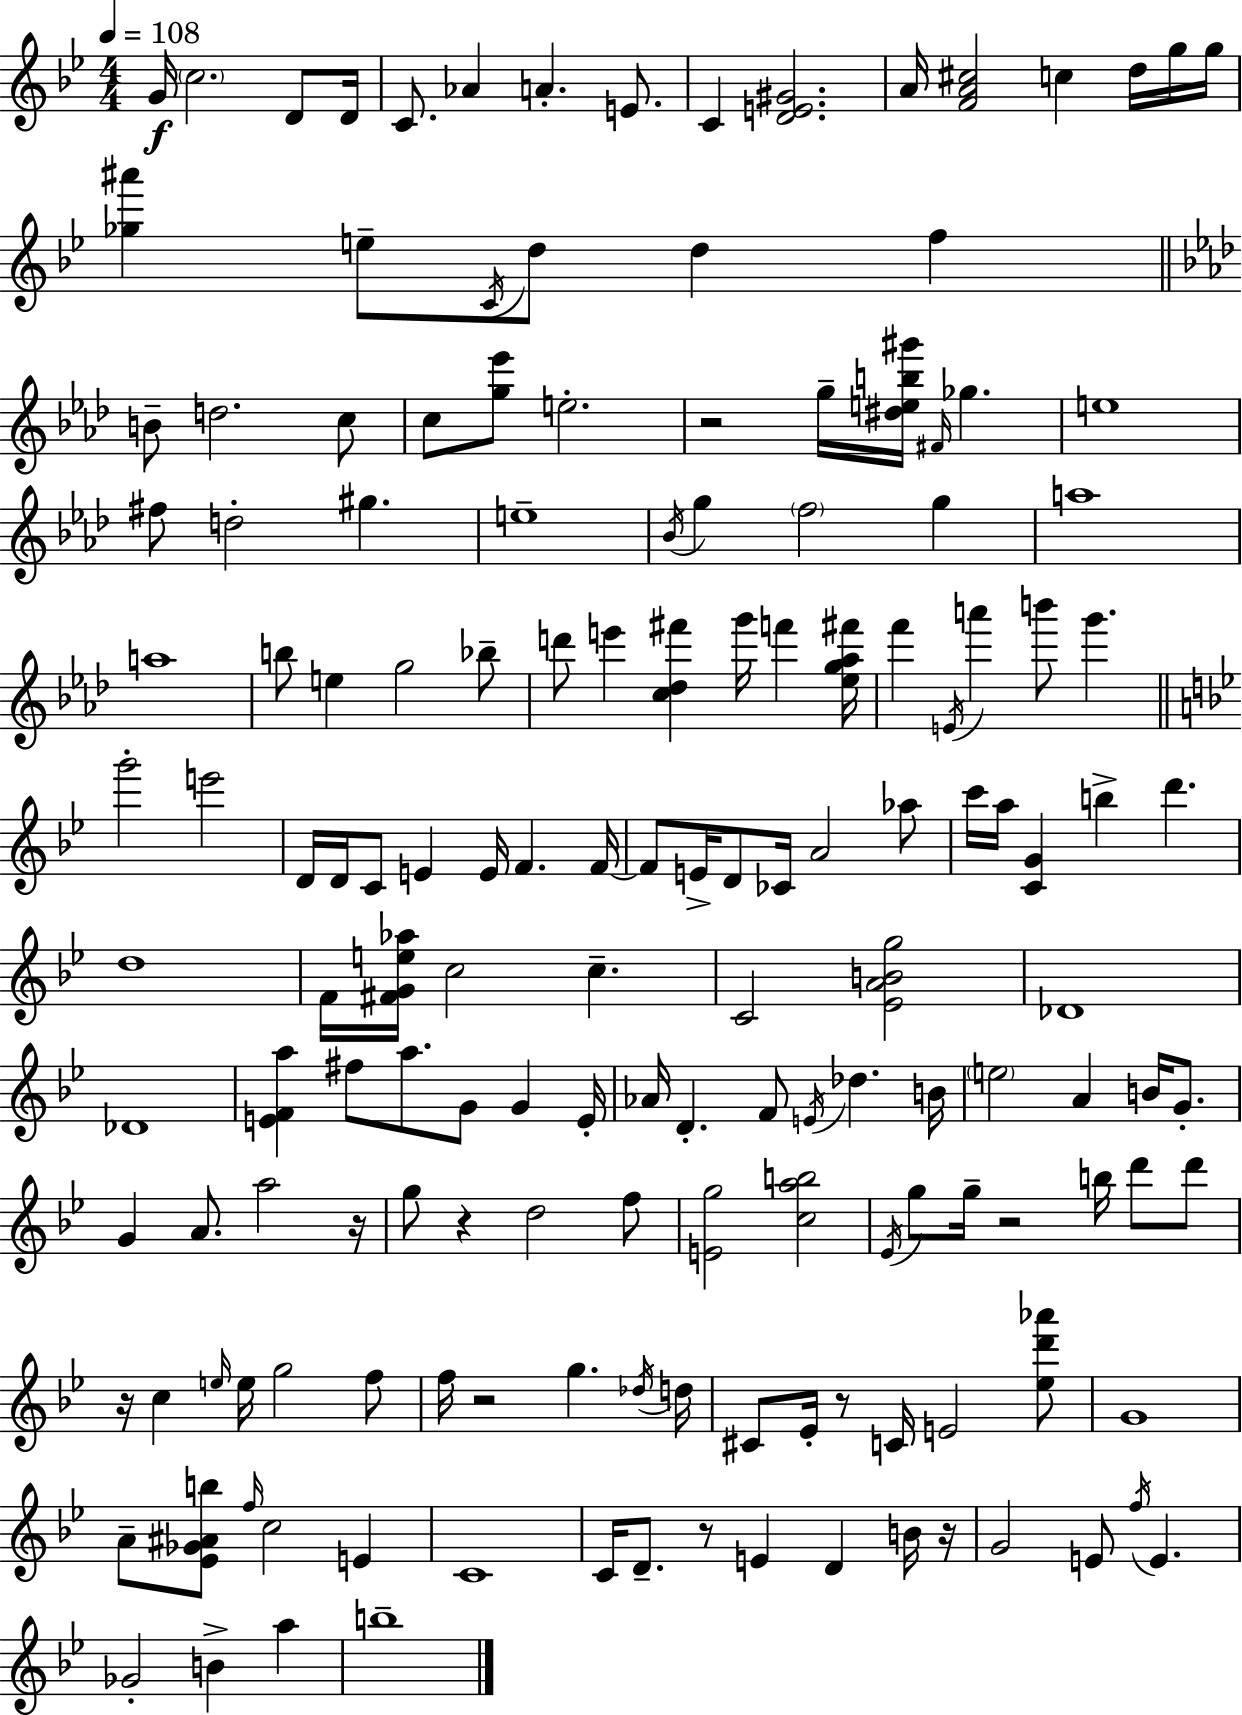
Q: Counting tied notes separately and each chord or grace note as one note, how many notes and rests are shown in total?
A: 160